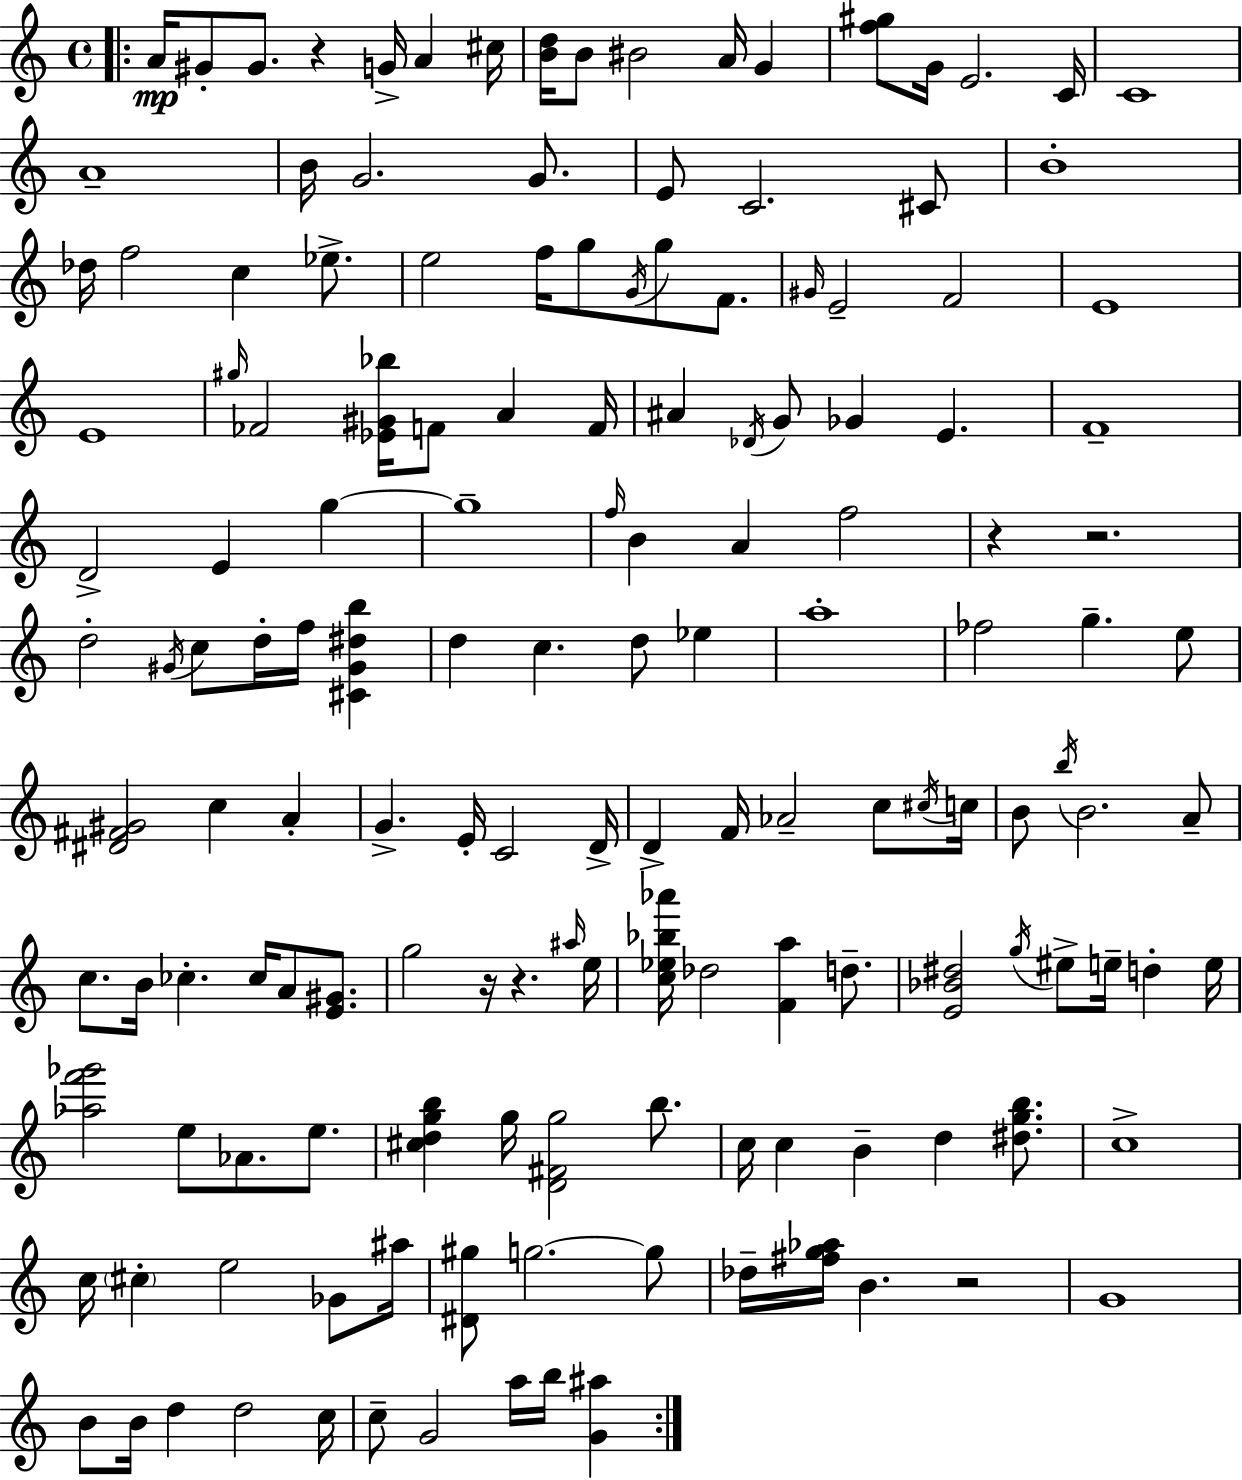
{
  \clef treble
  \time 4/4
  \defaultTimeSignature
  \key c \major
  \repeat volta 2 { \bar ".|:" a'16\mp gis'8-. gis'8. r4 g'16-> a'4 cis''16 | <b' d''>16 b'8 bis'2 a'16 g'4 | <f'' gis''>8 g'16 e'2. c'16 | c'1 | \break a'1-- | b'16 g'2. g'8. | e'8 c'2. cis'8 | b'1-. | \break des''16 f''2 c''4 ees''8.-> | e''2 f''16 g''8 \acciaccatura { g'16 } g''8 f'8. | \grace { gis'16 } e'2-- f'2 | e'1 | \break e'1 | \grace { gis''16 } fes'2 <ees' gis' bes''>16 f'8 a'4 f'16 | ais'4 \acciaccatura { des'16 } g'8 ges'4 e'4. | f'1-- | \break d'2-> e'4 g''4~ | g''1-- | \grace { f''16 } b'4 a'4 f''2 | r4 r2. | \break d''2-. \acciaccatura { gis'16 } c''8 d''16-. f''16 <cis' gis' dis'' b''>4 | d''4 c''4. d''8 ees''4 | a''1-. | fes''2 g''4.-- e''8 | \break <dis' fis' gis'>2 c''4 a'4-. | g'4.-> e'16-. c'2 d'16-> | d'4-> f'16 aes'2-- c''8 \acciaccatura { cis''16 } c''16 | b'8 \acciaccatura { b''16 } b'2. a'8-- | \break c''8. b'16 ces''4.-. ces''16 a'8 <e' gis'>8. | g''2 r16 r4. \grace { ais''16 } e''16 | <c'' ees'' bes'' aes'''>16 des''2 <f' a''>4 d''8.-- | <e' bes' dis''>2 \acciaccatura { g''16 } eis''8-> e''16-- d''4-. e''16 | \break <aes'' f''' ges'''>2 e''8 aes'8. e''8. | <cis'' d'' g'' b''>4 g''16 <d' fis' g''>2 b''8. | c''16 c''4 b'4-- d''4 <dis'' g'' b''>8. | c''1-> | \break c''16 \parenthesize cis''4-. e''2 ges'8 ais''16 | <dis' gis''>8 g''2.~ g''8 | des''16-- <fis'' g'' aes''>16 b'4. r2 | g'1 | \break b'8 b'16 d''4 d''2 c''16 | c''8-- g'2 a''16 b''16 <g' ais''>4 | }
}